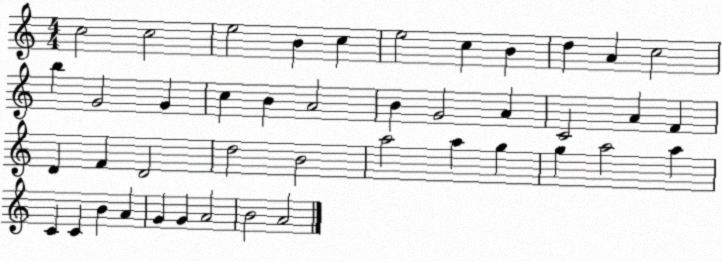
X:1
T:
M:4/4
L:1/8
K:C
c4 c4 | e4 B2 c2 | e4 c2 B2 | d2 A2 c4 |
b2 G4 G2 | c2 B2 A4 | B2 G4 A2 | C4 A2 F2 |
D2 F2 D4 | d4 B4 | a4 a2 g2 | g2 a4 a2 |
C2 C2 B2 A2 | G2 G2 A4 | B4 A4 |]